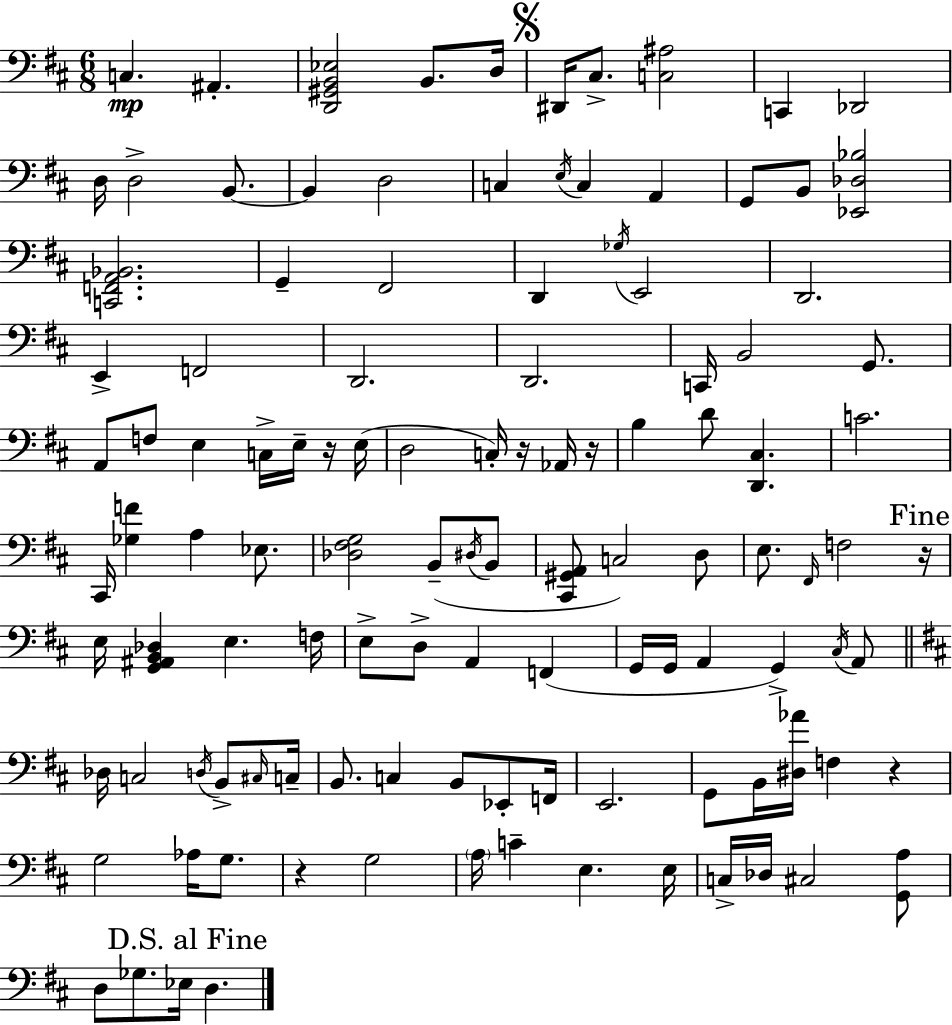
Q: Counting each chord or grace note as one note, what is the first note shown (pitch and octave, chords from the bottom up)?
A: C3